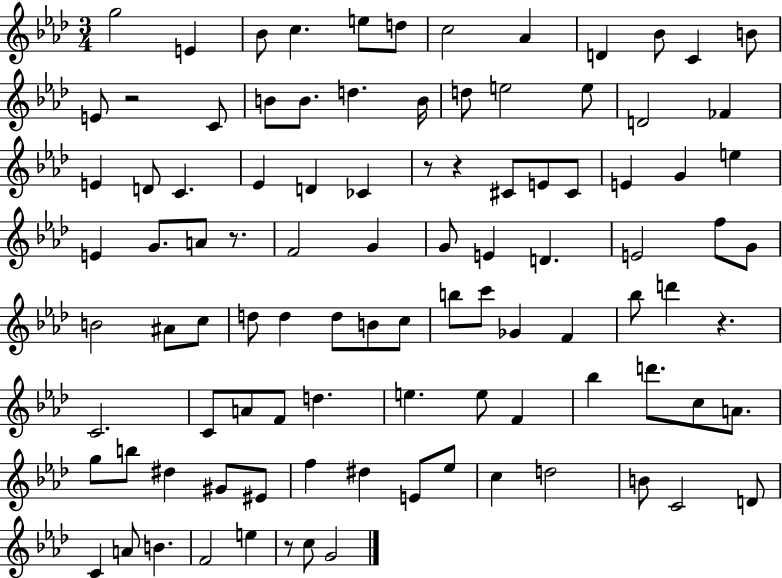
X:1
T:
M:3/4
L:1/8
K:Ab
g4 =E2 | B c3 =e =d | c4 A2 | =D2 B C2 =B |
=E z4 C | =B =B3/2 =d3 =B/2 | =d =e4 =e | =D4 _F2 |
=E2 =D C3 | E2 =D2 _C2 | z z2 ^C =E ^C | =E2 G2 =e2 |
=E2 G3/2 =A z3/2 | F4 G2 | G =E2 =D3 | =E4 f G |
=B4 ^A c | =d =d2 =d =B c | =b c' _G2 F2 | b =d'2 z3 |
C6 | C =A F =d3 | =e3 =e F2 | b2 =d'3/2 c =A3/2 |
g =b ^d2 ^G ^E | f2 ^d2 =E _e | c2 =d4 | =B C4 =D |
C2 =A =B3 | F4 =e2 | z c G4 |]